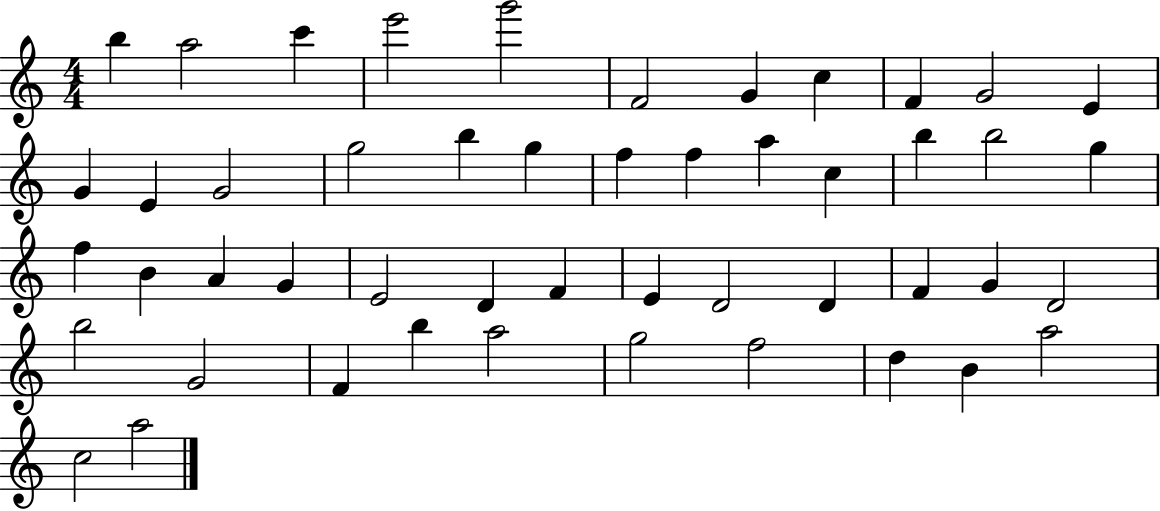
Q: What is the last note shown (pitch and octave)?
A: A5